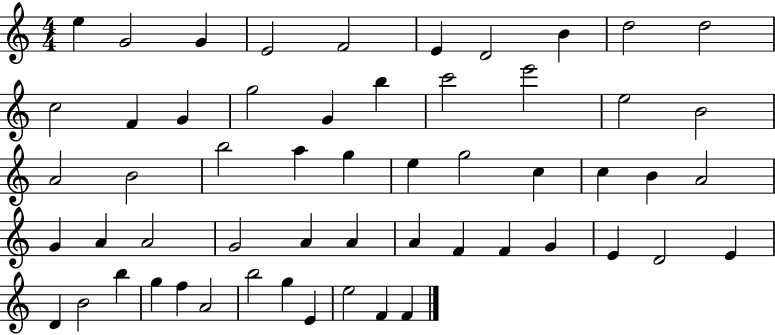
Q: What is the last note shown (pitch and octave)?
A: F4